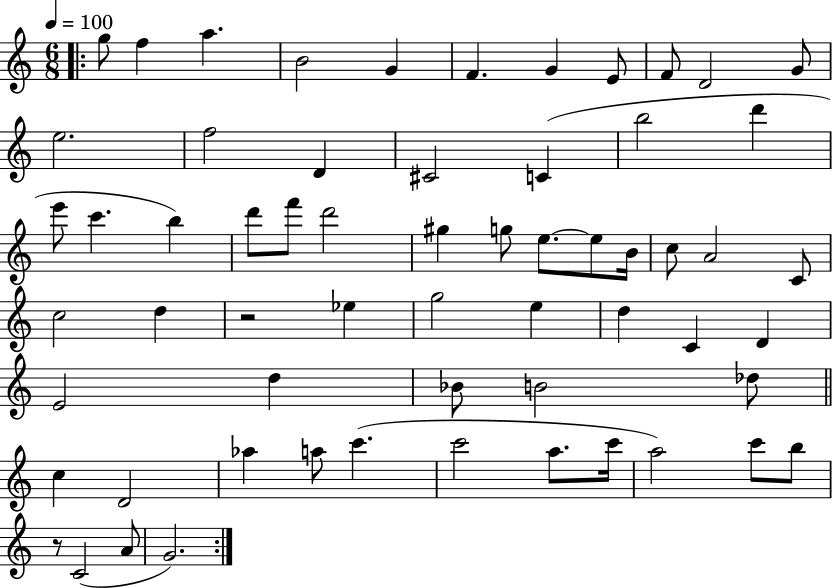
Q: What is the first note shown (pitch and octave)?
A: G5